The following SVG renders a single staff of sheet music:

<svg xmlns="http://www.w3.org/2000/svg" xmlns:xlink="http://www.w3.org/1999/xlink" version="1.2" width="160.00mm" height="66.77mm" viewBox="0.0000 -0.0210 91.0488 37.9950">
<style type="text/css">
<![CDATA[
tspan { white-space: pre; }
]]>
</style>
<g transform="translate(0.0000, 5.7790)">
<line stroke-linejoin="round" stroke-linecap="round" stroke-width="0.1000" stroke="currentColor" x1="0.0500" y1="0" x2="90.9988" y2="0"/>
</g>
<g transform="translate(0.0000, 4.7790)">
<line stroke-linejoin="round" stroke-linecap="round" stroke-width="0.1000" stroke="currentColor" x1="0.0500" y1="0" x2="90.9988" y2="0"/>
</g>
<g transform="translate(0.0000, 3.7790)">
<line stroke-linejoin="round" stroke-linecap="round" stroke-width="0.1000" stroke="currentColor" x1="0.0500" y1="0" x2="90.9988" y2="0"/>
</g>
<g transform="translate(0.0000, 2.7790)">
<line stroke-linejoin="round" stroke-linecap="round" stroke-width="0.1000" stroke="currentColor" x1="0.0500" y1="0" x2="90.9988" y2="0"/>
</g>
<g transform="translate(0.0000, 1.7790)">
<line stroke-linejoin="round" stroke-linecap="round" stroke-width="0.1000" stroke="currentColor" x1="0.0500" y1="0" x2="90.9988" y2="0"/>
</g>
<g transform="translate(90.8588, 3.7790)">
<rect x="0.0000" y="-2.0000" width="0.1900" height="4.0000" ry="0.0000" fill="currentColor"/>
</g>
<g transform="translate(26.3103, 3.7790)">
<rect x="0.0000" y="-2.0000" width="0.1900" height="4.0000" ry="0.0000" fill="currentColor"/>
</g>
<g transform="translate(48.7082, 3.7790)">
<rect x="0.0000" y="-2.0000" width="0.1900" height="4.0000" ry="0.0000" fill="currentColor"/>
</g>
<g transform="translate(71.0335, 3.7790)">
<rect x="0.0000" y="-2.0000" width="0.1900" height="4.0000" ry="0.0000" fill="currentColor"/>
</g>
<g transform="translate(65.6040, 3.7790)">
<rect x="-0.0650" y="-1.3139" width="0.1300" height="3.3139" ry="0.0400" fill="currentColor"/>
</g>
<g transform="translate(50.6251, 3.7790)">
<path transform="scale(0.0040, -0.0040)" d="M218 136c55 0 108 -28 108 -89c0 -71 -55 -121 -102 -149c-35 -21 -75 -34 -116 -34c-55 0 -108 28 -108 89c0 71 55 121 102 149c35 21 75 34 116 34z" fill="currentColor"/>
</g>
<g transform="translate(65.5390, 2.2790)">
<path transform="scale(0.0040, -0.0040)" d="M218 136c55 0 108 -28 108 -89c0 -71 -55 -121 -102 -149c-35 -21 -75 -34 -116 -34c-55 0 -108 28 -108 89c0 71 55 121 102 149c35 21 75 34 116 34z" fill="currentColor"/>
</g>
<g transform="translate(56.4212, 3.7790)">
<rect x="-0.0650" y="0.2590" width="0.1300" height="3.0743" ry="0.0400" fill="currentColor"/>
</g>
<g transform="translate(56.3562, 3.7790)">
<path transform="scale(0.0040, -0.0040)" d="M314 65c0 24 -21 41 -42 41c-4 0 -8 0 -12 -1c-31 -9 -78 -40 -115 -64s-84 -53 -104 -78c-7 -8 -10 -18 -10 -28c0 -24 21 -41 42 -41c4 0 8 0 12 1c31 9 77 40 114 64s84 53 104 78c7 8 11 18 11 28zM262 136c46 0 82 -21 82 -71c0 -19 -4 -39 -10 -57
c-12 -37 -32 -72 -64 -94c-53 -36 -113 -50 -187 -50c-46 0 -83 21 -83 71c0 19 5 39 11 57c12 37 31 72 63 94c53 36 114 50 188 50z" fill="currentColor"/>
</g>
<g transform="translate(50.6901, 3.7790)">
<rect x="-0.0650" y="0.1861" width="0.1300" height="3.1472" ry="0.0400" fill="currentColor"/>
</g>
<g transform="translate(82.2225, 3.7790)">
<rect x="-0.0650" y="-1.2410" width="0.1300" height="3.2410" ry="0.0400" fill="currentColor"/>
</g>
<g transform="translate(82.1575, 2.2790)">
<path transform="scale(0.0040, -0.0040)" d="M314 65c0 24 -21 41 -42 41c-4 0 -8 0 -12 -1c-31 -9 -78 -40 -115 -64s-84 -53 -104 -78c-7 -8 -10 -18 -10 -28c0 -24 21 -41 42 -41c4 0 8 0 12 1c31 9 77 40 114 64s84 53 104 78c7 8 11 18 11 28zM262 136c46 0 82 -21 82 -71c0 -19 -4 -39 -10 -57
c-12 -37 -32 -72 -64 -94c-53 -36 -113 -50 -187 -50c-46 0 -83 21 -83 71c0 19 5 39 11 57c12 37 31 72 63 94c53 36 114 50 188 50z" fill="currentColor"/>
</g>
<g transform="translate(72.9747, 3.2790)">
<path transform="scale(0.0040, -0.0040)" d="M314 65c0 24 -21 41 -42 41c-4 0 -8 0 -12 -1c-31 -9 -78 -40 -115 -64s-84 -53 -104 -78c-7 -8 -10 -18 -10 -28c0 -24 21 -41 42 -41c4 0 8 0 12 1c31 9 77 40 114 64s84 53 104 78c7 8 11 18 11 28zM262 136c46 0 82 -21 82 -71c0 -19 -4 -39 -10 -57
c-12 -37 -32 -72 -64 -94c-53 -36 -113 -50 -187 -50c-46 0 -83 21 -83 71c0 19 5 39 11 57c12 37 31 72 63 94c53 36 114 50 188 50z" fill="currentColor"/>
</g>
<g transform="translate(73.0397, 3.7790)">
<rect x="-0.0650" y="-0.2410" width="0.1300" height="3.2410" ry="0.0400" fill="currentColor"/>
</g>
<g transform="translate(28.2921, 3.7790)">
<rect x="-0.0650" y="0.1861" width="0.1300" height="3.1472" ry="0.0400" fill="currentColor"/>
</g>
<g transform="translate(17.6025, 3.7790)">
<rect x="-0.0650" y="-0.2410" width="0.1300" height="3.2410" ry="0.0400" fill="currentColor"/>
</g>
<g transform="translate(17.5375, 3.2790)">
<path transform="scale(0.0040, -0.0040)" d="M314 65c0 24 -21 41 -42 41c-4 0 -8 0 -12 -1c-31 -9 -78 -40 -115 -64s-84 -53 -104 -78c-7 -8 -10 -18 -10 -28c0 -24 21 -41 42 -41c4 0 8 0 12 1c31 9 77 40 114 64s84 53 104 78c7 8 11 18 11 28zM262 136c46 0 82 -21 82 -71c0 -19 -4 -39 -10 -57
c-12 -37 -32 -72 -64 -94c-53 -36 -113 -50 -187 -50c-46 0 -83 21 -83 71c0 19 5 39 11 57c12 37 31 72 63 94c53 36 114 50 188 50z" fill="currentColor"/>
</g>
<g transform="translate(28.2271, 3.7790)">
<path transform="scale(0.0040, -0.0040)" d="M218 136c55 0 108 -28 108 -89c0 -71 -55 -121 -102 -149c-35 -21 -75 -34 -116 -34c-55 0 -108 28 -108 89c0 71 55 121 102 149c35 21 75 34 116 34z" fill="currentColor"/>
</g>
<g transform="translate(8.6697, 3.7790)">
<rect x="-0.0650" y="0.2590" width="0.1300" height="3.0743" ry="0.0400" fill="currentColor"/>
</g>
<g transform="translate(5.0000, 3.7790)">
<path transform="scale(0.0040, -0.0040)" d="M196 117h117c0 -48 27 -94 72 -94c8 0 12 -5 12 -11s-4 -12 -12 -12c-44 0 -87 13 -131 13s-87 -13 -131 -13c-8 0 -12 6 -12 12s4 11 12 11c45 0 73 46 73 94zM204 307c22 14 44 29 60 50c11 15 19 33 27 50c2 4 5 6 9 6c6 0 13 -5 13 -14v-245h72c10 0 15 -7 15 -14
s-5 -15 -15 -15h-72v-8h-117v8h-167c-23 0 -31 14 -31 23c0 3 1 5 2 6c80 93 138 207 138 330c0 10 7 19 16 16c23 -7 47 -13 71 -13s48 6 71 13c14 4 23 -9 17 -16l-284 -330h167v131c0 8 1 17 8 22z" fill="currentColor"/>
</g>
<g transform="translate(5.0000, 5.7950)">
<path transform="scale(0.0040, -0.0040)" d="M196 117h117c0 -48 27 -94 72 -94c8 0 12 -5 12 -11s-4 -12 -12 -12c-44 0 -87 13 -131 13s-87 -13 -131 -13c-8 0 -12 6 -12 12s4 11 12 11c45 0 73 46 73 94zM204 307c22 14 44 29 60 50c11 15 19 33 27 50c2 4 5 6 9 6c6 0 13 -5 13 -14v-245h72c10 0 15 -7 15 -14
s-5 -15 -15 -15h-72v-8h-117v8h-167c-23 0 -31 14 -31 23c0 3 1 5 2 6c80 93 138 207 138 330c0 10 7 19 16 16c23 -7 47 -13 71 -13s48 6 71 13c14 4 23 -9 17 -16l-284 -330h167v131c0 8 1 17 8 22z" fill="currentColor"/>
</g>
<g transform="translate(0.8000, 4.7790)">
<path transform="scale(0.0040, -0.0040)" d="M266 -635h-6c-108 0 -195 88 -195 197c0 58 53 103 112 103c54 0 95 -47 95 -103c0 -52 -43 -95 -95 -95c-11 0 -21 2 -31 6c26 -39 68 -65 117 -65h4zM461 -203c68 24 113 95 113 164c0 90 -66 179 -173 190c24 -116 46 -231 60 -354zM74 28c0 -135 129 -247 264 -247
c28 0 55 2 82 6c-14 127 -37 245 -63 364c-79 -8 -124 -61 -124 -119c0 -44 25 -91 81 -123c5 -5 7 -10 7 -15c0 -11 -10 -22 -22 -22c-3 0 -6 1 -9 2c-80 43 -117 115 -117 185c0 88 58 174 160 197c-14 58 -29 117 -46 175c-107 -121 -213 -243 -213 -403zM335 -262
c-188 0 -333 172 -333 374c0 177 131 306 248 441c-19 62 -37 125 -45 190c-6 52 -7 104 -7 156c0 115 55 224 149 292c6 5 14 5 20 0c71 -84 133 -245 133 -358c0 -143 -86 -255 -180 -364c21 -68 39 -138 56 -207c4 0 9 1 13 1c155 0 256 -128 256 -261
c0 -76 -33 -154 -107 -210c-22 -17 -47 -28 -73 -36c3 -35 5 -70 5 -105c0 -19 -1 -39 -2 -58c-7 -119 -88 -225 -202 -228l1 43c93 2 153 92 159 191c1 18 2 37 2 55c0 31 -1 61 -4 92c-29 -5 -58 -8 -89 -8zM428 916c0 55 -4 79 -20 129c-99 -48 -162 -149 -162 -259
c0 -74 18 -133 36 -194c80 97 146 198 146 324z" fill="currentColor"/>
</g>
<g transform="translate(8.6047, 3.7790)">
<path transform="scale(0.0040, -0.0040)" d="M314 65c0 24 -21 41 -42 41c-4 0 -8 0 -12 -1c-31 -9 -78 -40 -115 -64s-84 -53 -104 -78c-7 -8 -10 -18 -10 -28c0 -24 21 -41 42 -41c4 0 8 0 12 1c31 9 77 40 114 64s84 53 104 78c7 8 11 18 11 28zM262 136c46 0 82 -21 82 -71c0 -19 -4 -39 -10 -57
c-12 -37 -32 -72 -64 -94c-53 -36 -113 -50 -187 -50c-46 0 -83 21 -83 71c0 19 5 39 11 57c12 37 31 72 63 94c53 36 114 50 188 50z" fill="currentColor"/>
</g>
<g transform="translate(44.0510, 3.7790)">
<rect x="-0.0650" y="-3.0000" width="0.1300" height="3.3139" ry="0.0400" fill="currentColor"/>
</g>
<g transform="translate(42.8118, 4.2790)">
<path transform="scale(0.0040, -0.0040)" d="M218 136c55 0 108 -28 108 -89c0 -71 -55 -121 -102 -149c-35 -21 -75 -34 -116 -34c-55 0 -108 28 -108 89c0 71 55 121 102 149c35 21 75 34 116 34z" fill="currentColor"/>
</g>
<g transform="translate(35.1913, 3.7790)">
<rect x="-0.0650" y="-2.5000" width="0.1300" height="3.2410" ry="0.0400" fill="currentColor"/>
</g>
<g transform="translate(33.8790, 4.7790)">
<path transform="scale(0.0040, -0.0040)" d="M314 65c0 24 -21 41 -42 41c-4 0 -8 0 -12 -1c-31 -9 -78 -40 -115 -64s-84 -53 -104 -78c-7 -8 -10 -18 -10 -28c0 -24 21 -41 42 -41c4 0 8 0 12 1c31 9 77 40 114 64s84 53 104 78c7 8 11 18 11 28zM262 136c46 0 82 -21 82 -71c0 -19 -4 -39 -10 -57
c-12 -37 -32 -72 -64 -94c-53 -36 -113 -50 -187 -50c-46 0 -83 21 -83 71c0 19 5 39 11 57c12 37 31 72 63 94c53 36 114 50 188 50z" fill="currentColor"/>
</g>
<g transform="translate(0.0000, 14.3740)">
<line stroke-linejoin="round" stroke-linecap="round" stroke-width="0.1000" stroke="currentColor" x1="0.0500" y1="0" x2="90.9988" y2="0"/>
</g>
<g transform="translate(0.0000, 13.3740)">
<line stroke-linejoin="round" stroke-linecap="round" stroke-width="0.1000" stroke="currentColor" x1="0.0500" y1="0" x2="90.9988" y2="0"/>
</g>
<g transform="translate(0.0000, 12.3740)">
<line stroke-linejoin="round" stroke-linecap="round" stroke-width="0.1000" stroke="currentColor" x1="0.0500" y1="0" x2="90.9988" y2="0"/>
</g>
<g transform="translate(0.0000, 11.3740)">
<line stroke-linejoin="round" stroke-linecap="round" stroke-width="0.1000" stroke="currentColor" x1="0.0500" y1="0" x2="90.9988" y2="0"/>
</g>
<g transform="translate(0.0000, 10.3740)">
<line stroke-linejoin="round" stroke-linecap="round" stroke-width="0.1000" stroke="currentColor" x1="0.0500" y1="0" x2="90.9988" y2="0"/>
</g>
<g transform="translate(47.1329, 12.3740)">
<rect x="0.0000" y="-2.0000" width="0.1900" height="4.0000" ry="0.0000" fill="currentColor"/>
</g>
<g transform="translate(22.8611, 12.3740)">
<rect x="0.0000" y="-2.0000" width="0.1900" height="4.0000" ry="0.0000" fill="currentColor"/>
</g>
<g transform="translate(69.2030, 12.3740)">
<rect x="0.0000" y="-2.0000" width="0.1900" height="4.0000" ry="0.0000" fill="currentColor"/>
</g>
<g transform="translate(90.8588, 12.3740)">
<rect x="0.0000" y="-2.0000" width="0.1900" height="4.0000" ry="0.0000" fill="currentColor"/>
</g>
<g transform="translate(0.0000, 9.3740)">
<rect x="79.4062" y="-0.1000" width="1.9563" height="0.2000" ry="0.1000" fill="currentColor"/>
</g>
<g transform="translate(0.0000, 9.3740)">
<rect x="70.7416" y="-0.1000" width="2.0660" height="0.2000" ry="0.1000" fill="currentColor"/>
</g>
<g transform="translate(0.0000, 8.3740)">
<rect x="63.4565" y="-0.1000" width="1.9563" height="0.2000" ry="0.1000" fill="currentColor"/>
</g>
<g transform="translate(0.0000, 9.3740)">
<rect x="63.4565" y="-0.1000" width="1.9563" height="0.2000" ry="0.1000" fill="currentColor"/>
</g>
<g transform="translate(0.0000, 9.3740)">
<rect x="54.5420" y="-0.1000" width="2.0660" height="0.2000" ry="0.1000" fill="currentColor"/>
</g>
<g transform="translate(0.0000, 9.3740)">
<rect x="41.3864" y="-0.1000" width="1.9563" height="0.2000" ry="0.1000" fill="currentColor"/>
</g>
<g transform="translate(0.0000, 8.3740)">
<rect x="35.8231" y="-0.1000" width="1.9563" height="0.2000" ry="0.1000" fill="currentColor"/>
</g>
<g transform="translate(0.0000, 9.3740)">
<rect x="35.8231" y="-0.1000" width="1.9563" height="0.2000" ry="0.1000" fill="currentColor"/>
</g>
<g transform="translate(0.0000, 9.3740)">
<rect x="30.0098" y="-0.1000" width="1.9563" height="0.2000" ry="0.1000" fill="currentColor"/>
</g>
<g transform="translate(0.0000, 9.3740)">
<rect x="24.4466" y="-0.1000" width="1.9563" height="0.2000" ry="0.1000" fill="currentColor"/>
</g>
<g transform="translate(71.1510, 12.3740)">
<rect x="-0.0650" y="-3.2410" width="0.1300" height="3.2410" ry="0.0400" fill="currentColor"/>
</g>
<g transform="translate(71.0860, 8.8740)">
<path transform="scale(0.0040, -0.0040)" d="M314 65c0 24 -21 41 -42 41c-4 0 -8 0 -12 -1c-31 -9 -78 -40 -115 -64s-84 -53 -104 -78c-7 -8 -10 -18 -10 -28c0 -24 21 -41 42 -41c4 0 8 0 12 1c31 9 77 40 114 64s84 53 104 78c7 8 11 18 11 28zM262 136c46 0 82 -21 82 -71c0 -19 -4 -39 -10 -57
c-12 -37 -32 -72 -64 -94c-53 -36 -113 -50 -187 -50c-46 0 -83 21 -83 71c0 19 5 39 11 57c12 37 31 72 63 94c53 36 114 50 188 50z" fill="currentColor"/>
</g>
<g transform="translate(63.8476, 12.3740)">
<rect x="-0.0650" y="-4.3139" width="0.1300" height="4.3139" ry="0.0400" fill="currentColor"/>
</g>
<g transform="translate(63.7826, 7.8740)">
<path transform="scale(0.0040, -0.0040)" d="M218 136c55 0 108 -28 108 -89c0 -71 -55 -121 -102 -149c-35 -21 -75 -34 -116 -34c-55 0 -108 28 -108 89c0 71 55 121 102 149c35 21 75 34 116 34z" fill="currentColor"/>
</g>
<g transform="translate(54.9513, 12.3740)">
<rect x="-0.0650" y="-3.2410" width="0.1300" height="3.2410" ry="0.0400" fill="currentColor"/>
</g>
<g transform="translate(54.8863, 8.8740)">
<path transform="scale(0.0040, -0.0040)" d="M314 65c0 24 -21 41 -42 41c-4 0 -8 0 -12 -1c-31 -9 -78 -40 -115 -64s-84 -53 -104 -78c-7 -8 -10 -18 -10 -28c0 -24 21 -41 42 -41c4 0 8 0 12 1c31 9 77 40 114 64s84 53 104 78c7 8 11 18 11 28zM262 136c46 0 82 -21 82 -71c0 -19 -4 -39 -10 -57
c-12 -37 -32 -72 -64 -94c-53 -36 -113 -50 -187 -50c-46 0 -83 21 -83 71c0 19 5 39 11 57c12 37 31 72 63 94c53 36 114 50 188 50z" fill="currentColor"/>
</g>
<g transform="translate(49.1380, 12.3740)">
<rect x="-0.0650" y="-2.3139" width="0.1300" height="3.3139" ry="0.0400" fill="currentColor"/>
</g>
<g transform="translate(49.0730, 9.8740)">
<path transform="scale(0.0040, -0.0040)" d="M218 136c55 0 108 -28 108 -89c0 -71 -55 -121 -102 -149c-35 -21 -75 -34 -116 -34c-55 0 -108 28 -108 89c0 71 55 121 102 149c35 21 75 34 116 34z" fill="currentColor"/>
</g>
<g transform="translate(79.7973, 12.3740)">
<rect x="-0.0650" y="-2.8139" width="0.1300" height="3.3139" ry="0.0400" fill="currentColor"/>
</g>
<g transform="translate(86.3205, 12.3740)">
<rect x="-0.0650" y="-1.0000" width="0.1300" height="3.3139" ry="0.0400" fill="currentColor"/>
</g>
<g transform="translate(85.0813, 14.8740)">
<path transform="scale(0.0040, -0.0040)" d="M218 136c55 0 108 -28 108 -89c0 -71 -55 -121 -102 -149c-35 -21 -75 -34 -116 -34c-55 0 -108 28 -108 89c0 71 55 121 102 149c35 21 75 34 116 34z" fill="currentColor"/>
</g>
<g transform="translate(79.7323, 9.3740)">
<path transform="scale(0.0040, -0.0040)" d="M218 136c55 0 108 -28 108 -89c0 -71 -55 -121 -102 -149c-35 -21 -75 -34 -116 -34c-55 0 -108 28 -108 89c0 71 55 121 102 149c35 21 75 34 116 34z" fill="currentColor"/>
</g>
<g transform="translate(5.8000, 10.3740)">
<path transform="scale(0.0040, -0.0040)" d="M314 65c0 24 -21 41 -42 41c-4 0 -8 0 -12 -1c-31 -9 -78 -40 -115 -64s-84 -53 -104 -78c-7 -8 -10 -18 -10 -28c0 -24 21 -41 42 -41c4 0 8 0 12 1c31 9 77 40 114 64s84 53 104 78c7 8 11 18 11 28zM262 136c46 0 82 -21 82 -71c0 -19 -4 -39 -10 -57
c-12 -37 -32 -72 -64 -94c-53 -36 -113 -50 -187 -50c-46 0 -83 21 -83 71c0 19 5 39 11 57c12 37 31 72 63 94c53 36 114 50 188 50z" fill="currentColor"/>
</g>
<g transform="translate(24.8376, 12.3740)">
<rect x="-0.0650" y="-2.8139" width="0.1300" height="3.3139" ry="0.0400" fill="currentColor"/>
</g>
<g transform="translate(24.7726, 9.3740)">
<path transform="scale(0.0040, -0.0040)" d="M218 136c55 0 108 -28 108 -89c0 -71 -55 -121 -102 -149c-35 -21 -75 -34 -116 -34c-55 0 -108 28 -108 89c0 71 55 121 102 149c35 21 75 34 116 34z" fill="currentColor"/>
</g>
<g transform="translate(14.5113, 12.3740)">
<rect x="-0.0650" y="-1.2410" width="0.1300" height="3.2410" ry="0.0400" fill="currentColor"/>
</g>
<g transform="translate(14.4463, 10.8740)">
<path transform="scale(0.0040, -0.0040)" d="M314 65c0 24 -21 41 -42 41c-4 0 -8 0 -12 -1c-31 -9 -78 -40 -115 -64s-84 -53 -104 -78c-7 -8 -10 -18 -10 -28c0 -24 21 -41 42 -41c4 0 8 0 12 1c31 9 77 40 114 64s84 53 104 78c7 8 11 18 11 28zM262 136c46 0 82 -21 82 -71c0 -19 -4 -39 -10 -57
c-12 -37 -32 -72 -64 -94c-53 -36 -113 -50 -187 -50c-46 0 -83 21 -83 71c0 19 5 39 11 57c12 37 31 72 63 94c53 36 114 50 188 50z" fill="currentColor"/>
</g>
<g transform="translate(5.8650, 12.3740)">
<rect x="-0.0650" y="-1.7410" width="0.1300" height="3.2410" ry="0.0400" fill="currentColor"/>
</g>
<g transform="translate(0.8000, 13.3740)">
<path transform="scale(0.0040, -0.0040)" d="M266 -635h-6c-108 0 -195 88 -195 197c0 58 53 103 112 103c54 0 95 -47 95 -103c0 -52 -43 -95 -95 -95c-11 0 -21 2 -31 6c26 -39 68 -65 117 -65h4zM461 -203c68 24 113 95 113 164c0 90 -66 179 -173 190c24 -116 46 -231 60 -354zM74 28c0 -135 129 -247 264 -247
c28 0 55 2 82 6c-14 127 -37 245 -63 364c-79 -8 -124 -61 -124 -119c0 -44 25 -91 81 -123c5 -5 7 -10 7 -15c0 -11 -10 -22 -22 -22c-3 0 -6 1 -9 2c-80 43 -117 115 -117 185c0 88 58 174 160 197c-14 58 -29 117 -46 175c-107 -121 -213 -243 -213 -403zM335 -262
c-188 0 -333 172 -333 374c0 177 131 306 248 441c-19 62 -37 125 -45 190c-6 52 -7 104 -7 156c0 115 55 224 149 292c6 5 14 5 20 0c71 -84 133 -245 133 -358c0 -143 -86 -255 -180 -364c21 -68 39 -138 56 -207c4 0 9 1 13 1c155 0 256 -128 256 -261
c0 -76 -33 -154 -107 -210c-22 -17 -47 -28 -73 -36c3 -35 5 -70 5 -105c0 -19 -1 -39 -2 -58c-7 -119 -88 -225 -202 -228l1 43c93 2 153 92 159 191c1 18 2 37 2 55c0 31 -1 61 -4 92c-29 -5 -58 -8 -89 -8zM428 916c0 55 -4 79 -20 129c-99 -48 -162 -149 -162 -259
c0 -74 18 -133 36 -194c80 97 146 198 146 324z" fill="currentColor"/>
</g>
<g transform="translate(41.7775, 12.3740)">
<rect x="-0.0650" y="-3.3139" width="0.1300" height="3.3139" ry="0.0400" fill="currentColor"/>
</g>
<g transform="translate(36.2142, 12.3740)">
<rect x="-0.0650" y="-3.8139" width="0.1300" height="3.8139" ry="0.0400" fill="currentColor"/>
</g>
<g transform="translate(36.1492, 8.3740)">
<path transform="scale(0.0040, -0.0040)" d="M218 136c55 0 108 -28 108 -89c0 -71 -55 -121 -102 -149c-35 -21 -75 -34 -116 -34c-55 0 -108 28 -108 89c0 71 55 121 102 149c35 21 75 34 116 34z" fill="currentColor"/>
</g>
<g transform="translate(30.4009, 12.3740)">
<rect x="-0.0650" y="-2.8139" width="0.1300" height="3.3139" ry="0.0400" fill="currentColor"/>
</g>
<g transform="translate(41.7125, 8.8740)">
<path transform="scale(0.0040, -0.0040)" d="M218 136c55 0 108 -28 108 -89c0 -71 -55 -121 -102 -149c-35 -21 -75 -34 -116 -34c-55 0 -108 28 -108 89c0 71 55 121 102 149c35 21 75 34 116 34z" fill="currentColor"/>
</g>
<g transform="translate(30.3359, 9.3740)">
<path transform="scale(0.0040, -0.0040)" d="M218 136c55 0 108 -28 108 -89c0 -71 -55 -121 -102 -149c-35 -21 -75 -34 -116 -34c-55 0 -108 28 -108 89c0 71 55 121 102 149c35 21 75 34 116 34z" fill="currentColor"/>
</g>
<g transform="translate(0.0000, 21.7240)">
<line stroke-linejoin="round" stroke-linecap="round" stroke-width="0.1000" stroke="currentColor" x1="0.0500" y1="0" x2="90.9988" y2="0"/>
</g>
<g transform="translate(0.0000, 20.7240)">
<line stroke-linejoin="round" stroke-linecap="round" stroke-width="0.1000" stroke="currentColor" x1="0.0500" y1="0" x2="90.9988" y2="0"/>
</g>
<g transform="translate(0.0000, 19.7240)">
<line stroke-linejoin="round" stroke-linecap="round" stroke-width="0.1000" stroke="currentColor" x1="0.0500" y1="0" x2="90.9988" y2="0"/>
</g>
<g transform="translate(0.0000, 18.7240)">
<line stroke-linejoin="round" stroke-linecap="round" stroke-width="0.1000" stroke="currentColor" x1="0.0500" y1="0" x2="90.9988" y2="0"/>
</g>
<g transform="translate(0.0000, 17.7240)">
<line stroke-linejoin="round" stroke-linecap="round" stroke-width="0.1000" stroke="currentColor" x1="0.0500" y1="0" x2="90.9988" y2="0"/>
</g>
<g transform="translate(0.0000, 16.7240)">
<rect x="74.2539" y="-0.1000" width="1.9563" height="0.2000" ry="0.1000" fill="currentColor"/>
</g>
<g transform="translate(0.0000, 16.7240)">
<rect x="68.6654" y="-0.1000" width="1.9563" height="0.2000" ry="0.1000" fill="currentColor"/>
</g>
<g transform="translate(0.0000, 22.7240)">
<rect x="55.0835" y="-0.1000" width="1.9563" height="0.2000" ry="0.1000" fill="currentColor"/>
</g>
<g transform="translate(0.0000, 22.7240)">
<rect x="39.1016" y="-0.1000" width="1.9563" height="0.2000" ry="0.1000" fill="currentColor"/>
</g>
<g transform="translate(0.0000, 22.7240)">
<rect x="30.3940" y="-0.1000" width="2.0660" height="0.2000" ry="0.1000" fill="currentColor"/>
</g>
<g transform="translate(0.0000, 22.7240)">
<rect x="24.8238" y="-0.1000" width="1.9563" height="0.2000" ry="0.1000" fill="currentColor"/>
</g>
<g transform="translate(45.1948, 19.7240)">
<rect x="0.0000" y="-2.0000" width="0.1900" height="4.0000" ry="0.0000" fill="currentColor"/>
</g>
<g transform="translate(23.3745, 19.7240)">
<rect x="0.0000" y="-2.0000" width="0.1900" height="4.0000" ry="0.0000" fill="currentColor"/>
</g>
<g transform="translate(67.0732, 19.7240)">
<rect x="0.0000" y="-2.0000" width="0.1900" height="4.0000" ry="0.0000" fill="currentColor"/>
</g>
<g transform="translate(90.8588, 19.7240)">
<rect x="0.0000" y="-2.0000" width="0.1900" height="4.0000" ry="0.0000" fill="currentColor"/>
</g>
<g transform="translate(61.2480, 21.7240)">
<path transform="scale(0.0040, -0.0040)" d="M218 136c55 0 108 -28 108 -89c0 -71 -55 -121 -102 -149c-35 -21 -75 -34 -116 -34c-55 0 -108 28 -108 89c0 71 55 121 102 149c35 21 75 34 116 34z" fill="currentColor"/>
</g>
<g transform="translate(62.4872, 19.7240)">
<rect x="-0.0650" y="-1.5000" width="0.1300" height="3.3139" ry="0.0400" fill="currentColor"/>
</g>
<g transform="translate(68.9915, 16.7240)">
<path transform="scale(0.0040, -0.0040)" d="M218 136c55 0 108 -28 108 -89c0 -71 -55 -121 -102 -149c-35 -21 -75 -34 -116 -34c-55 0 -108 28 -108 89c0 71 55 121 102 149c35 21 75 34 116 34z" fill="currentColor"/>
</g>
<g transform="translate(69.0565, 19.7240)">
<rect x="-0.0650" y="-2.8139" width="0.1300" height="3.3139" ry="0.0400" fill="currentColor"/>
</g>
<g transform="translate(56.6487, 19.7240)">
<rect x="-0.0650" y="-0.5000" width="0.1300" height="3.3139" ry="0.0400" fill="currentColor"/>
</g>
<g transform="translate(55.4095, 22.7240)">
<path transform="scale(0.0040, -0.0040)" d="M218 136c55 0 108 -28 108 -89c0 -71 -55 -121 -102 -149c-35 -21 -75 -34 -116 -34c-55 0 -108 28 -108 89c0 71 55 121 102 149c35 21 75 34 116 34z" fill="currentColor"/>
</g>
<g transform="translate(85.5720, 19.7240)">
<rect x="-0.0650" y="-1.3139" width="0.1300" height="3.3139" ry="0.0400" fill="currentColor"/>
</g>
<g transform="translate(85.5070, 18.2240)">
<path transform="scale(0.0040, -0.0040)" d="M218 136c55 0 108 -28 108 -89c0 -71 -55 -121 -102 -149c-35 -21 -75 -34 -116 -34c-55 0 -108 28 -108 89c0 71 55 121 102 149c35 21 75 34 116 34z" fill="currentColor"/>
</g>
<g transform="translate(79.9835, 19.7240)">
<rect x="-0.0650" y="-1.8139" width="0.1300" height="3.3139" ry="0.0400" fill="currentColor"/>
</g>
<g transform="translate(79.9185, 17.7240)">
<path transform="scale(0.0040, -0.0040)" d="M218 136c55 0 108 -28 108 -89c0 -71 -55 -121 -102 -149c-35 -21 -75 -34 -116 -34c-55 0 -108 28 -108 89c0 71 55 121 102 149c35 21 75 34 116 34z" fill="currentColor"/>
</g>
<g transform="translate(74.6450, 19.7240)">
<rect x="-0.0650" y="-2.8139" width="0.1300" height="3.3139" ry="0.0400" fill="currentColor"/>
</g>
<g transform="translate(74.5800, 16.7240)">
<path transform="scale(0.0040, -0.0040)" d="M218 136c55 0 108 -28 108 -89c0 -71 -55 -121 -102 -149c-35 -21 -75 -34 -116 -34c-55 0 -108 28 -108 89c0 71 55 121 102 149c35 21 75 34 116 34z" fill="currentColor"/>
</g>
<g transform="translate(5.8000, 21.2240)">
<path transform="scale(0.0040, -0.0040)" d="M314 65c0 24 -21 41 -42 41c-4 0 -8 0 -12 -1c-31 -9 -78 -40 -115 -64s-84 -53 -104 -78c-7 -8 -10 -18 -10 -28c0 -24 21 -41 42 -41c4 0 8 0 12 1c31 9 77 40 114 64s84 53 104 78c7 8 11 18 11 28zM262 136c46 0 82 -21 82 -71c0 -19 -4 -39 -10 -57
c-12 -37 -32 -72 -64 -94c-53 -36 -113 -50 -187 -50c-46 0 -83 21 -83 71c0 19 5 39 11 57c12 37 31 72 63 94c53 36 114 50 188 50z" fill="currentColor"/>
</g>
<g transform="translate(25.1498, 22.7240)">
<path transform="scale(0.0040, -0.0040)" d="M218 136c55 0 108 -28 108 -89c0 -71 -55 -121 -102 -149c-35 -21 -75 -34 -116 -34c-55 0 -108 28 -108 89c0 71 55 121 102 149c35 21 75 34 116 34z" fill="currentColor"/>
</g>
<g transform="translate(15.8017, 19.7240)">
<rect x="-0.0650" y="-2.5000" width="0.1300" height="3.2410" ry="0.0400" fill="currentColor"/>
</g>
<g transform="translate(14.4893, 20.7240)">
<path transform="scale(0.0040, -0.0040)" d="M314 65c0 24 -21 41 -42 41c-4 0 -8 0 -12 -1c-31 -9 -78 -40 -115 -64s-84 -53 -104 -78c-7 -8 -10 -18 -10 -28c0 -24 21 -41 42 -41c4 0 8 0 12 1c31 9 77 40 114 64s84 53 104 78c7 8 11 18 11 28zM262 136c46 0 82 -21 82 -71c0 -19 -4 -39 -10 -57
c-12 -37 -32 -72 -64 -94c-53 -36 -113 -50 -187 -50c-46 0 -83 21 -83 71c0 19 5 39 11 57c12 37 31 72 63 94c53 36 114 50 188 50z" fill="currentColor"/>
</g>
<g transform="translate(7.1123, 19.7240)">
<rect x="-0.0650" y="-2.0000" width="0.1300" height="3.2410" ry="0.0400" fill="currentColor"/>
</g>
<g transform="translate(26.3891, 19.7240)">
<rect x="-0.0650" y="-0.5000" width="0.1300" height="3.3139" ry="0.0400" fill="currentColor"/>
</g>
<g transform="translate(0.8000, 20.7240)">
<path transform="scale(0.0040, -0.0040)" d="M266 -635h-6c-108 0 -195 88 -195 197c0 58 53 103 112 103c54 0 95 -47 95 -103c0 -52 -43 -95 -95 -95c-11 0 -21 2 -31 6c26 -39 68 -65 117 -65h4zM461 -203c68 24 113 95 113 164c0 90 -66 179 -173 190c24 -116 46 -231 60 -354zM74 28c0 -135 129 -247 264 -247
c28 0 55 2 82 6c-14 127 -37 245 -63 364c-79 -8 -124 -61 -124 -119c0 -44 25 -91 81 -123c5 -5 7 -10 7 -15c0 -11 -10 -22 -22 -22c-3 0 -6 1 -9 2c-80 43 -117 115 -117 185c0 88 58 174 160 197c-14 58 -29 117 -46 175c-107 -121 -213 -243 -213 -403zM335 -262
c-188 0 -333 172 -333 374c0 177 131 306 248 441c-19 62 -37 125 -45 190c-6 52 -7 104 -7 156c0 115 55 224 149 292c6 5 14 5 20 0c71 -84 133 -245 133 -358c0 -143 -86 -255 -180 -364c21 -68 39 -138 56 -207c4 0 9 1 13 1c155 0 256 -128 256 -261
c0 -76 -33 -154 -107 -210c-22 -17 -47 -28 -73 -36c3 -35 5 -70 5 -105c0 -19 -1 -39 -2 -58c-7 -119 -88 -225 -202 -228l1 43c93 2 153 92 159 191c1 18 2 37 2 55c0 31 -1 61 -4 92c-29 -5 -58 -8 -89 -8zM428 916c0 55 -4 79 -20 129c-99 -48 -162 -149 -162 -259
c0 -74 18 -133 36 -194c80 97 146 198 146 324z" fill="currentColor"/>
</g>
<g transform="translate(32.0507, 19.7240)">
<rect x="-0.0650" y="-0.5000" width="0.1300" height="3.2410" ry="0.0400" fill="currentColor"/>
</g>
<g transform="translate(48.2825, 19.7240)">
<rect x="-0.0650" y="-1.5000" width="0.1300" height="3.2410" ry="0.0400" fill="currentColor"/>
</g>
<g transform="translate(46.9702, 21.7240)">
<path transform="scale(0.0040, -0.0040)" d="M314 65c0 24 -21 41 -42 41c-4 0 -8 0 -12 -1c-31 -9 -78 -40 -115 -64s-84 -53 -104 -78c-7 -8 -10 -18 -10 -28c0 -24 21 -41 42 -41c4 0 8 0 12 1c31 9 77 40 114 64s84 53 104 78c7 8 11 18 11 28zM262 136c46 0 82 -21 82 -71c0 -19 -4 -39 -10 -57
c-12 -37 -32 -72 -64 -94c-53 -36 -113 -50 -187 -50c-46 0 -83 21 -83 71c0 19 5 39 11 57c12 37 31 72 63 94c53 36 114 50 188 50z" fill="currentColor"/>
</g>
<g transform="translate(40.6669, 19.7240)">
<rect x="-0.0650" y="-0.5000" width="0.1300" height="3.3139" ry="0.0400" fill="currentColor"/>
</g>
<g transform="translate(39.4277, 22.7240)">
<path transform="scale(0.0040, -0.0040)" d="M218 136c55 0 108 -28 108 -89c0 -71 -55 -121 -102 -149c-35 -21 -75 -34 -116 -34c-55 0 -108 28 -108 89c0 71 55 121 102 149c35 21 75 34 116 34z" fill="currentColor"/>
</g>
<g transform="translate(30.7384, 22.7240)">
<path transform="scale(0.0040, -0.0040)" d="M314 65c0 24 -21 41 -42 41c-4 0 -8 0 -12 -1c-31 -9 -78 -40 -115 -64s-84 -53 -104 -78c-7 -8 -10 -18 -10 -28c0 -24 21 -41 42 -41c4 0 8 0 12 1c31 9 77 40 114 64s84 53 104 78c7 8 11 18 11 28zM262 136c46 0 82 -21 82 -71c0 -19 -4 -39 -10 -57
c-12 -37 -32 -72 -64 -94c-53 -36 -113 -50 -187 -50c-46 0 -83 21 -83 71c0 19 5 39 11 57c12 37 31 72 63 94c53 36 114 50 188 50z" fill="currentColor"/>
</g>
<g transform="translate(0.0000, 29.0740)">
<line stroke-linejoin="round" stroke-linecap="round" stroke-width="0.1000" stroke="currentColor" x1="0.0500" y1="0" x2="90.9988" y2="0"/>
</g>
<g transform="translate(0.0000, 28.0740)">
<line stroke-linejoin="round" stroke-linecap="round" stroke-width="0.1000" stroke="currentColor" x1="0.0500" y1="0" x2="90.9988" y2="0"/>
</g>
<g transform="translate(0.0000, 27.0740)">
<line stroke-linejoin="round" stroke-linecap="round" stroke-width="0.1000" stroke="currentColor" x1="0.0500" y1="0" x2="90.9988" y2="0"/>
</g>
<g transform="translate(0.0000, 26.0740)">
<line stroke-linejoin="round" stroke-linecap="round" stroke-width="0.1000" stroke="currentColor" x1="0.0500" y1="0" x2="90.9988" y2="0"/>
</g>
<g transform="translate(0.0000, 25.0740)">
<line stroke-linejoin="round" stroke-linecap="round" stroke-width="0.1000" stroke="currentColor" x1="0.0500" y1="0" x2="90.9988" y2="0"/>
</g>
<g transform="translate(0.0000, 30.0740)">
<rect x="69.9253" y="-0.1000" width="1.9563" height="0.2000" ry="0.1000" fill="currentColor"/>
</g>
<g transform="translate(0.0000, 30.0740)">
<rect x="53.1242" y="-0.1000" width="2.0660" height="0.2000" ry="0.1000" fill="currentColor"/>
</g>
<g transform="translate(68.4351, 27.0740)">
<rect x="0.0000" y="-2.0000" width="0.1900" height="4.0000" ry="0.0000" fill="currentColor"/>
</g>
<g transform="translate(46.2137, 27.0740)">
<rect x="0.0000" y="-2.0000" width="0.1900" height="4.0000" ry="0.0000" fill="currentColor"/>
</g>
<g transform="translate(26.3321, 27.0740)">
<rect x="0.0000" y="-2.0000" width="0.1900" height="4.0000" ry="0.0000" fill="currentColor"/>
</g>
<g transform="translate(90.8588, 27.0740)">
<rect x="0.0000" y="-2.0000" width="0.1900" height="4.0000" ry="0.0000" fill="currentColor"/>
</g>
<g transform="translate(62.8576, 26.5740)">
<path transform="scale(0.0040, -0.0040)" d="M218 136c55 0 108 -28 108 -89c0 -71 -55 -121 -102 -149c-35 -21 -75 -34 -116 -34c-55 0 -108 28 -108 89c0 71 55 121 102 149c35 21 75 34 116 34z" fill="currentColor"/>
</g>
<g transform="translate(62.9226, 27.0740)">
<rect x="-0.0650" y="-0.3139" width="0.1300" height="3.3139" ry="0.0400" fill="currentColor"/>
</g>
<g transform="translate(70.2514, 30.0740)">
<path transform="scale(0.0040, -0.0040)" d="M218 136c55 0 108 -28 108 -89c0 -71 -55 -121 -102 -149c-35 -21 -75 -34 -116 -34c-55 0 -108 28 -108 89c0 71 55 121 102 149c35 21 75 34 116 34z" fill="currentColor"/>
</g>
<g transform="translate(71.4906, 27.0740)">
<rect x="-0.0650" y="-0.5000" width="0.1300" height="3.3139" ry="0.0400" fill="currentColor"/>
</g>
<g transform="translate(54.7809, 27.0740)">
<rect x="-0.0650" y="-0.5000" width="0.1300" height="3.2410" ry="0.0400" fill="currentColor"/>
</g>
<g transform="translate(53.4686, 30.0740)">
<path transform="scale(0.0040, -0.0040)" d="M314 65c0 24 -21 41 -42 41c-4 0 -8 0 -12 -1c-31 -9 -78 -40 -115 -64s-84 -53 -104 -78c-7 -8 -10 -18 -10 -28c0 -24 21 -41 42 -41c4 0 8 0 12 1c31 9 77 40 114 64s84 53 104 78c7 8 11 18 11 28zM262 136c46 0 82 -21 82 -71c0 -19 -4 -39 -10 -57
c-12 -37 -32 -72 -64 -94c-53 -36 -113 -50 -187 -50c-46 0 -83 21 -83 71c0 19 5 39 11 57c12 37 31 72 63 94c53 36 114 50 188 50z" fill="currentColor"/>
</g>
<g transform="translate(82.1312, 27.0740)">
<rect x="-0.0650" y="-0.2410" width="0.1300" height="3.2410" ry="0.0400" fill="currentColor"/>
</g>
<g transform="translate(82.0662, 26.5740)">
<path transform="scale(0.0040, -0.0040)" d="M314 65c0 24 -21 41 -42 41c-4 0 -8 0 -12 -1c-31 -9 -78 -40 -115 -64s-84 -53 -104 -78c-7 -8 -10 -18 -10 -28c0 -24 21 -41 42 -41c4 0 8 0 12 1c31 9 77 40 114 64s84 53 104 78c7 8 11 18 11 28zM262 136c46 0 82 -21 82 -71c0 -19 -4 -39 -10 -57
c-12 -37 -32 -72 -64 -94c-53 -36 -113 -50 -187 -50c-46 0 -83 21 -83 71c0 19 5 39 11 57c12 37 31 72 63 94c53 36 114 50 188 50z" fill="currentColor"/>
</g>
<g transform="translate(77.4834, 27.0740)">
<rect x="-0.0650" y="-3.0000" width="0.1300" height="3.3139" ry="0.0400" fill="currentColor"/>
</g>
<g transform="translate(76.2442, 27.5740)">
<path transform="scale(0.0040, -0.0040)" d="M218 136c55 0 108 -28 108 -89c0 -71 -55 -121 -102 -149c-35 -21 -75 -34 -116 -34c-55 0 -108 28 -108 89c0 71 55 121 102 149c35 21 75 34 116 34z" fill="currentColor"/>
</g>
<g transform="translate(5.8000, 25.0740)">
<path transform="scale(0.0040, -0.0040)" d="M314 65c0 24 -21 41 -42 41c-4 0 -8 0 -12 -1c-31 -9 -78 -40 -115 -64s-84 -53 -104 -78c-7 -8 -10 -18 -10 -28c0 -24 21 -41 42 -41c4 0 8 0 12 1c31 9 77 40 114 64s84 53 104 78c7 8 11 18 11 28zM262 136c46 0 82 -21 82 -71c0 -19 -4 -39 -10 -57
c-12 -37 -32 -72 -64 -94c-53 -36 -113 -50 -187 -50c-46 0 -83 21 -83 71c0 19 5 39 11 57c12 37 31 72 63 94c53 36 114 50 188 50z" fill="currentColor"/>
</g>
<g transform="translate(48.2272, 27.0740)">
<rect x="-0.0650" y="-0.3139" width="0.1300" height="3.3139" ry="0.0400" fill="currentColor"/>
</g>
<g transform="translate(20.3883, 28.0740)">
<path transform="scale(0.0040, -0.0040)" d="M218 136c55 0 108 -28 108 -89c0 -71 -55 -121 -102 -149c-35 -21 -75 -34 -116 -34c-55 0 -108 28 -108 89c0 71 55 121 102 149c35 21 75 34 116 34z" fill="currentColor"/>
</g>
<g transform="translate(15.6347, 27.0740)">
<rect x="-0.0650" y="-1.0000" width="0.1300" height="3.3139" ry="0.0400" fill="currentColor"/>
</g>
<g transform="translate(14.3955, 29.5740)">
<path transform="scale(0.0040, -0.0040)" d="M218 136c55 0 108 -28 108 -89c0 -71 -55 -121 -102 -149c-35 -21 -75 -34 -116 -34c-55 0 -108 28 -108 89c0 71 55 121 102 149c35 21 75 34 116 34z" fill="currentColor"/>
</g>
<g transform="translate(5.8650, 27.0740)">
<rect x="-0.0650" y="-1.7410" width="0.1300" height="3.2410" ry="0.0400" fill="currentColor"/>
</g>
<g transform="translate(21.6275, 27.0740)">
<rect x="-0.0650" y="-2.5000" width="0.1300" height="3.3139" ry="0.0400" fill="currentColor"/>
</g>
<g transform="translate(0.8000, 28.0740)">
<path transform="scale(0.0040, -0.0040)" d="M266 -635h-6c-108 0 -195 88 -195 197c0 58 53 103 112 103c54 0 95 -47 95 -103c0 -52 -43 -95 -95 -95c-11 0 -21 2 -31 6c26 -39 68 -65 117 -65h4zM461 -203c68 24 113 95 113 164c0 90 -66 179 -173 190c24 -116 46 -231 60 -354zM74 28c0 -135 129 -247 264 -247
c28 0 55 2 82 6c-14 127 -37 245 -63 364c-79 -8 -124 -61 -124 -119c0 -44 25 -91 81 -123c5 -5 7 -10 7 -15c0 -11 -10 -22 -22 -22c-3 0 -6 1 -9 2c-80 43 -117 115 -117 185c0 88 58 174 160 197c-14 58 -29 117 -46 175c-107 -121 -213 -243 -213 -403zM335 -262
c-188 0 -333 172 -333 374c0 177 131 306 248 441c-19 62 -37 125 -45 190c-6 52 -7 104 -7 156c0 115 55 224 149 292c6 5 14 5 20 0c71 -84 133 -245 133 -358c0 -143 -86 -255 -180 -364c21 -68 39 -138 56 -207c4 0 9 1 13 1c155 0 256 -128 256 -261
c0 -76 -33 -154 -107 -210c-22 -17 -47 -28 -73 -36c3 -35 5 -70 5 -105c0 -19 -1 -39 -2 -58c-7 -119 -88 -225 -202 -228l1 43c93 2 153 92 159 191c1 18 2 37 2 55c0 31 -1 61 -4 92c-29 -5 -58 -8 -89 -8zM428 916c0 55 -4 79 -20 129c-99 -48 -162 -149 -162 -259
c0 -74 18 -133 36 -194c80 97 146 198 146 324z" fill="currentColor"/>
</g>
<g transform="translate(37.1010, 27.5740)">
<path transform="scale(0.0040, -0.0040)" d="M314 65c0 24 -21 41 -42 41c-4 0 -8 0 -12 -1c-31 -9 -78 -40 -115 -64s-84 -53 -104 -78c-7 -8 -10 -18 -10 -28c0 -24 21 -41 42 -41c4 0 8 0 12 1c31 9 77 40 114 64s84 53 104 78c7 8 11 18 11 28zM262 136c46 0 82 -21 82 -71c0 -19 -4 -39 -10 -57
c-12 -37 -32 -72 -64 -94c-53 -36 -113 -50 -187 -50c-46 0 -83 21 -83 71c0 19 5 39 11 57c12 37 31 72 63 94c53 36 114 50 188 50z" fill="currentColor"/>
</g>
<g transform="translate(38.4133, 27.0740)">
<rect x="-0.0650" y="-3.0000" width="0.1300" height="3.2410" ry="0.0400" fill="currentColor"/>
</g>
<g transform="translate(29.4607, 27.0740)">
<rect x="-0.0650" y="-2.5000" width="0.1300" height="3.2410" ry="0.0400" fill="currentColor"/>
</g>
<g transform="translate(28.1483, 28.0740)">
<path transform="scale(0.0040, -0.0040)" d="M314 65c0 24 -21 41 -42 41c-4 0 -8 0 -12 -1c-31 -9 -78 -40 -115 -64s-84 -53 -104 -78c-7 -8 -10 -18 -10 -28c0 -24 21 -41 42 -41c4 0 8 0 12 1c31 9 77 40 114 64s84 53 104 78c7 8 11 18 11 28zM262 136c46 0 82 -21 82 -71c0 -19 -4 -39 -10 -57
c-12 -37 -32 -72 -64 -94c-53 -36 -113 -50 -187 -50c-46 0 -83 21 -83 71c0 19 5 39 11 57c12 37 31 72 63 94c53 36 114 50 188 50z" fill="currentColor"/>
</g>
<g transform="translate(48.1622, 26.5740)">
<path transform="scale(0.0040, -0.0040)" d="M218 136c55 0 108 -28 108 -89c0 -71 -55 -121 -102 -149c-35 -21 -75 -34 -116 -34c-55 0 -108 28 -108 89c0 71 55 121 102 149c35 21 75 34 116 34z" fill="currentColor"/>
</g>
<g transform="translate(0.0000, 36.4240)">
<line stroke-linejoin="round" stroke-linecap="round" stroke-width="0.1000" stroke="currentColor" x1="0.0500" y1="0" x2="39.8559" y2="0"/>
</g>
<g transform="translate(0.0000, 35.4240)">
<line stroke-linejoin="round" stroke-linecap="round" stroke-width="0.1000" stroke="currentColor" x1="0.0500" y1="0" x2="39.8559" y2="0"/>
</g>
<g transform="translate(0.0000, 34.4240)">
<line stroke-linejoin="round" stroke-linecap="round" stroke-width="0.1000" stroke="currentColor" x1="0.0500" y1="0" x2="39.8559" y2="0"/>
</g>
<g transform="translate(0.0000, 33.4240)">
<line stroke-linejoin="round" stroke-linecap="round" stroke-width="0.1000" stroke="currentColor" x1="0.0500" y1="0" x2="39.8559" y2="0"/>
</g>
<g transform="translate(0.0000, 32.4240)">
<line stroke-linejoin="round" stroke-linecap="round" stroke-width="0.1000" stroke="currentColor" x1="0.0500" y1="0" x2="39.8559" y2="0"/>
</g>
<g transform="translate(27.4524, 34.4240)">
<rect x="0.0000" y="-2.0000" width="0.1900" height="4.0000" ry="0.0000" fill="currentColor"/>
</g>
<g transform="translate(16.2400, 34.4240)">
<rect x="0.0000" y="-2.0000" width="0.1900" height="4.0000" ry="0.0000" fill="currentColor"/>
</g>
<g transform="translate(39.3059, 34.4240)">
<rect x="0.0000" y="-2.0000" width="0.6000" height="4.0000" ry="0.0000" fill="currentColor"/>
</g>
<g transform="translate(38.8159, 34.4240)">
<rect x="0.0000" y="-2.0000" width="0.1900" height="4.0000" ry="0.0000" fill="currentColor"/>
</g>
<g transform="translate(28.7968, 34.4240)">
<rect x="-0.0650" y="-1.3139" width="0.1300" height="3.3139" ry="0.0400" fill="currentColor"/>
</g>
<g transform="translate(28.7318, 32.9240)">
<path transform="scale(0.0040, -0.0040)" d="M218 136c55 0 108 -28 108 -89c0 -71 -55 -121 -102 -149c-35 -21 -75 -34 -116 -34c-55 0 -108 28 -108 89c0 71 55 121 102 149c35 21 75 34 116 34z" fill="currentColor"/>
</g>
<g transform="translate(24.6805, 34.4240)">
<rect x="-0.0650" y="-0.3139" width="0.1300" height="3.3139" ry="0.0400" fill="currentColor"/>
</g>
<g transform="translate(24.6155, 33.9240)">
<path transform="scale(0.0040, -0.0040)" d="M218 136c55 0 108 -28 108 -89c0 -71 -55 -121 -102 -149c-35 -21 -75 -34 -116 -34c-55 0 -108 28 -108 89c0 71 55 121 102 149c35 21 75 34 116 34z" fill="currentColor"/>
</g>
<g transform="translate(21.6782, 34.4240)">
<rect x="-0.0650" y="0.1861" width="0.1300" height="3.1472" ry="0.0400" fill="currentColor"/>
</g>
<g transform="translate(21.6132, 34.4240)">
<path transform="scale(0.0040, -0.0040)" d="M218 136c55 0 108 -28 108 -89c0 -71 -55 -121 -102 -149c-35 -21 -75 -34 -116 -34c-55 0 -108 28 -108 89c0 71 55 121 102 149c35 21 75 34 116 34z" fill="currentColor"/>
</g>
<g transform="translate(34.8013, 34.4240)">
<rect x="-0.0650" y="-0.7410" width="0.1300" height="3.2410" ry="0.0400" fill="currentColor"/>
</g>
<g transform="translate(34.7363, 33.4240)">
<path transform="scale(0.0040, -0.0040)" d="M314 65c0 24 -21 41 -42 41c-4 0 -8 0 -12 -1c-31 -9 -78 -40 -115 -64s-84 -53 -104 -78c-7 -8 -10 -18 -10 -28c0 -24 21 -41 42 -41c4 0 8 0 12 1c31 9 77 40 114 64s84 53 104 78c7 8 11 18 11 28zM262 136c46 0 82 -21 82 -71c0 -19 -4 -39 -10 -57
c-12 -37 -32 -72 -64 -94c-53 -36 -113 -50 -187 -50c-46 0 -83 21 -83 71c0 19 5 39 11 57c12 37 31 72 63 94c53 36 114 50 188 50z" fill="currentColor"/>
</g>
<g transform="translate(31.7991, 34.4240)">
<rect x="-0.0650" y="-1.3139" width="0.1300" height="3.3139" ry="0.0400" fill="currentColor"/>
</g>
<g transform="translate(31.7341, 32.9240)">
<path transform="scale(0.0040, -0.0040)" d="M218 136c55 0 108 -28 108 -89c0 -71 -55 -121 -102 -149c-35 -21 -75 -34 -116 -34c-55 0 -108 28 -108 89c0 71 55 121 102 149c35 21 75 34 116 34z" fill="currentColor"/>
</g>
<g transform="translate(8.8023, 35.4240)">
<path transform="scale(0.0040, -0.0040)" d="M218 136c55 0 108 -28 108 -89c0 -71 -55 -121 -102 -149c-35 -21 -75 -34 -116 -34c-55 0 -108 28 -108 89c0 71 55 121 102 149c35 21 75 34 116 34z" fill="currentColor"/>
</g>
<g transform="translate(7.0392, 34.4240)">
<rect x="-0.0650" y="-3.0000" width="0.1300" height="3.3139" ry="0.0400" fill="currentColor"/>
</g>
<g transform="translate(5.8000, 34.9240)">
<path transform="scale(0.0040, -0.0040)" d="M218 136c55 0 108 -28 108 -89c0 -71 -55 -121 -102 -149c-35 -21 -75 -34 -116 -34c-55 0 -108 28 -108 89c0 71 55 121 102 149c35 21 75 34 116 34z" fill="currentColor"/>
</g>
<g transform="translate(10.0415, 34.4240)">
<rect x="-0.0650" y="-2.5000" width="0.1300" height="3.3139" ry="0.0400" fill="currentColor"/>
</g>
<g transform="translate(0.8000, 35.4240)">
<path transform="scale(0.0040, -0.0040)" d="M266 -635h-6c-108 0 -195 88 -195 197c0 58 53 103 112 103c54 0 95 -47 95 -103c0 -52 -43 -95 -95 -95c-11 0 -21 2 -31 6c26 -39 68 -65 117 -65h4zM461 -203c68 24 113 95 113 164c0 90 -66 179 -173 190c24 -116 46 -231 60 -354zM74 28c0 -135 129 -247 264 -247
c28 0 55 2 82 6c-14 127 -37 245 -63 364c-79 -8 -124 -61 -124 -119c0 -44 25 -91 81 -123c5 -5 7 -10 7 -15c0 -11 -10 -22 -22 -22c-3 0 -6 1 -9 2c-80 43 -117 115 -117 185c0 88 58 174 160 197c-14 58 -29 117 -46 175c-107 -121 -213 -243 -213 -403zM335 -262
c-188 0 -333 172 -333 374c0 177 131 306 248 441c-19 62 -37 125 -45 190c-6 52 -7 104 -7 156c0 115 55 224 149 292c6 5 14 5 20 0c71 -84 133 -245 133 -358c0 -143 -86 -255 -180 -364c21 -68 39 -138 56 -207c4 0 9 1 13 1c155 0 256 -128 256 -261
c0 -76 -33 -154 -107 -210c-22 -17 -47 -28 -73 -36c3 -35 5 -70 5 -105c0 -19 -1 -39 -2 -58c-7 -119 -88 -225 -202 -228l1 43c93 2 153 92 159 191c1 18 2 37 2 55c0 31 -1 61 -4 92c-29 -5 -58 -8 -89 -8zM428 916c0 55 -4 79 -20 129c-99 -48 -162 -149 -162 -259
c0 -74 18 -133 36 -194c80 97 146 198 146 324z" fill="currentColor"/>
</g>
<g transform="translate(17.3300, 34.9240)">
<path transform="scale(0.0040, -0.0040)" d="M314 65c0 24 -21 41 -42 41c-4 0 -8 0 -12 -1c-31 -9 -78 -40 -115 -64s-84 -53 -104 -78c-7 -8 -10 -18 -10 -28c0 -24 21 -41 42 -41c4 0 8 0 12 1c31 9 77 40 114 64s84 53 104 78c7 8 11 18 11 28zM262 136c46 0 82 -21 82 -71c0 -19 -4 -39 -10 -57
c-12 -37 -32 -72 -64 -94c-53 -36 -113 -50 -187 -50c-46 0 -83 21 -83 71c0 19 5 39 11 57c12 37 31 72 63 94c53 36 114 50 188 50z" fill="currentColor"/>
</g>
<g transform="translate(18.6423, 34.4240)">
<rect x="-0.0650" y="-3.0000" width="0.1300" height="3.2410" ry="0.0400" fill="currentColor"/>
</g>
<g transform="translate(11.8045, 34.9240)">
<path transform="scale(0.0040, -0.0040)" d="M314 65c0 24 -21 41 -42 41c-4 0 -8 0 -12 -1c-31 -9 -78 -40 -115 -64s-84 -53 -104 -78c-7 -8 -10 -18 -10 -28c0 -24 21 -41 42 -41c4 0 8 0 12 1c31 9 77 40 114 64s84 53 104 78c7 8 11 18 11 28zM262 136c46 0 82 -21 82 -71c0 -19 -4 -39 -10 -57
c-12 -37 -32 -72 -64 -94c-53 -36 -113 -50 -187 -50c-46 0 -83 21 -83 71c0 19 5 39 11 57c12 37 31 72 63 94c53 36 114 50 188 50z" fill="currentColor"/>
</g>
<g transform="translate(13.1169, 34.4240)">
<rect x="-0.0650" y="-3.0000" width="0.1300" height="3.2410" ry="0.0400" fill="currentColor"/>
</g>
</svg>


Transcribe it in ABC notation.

X:1
T:
M:4/4
L:1/8
K:C
B4 c4 | B2 G4 A2 | B2 B4 e2 | c4 e4 |
f4 e4 | a2 a2 c'2 b2 | g2 b4 d'2 | b4 a2 D2 |
F4 G4 | C2 C4 C2 | E4 C2 E2 | a2 a2 f2 e2 |
f4 D2 G2 | G4 A4 | c2 C4 c2 | C2 A2 c4 |
A2 G2 A4 | A4 B2 c2 | e2 e2 d4 |]